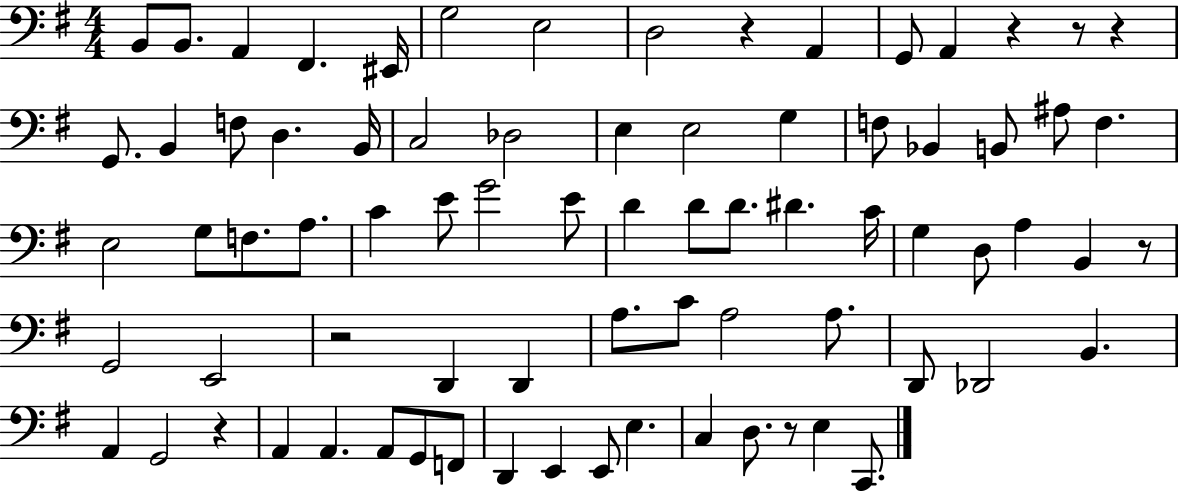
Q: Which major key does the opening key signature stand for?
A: G major